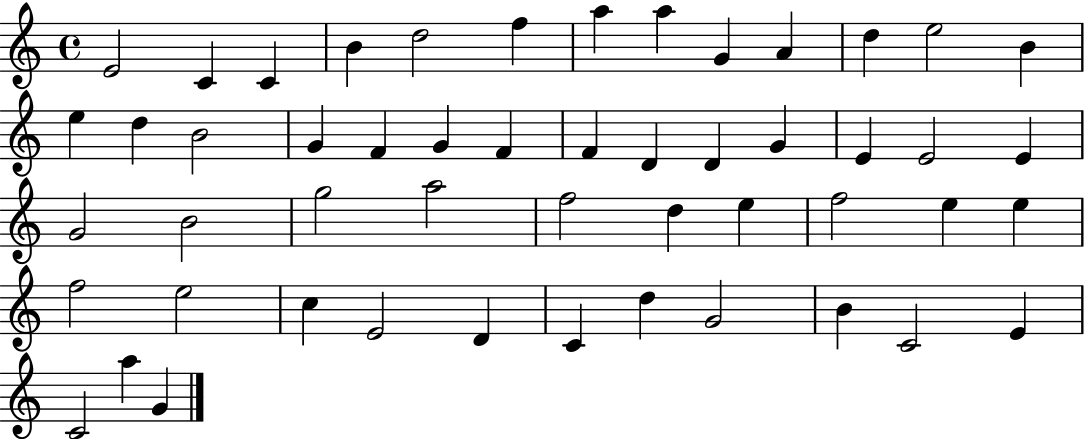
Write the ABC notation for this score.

X:1
T:
M:C
L:1/8
K:C
E4 C2 C2 | B2 d4 f2 | a2 a2 G2 A2 | d2 e4 B2 |
e2 d2 B4 | G2 F2 G2 F2 | F2 D2 D2 G2 | E2 E4 E2 |
G4 B4 | g4 a4 | f4 d2 e2 | f4 e2 e2 |
f4 e4 | c2 E4 D2 | C2 d2 G4 | B2 C4 E2 |
C4 a2 G2 |]